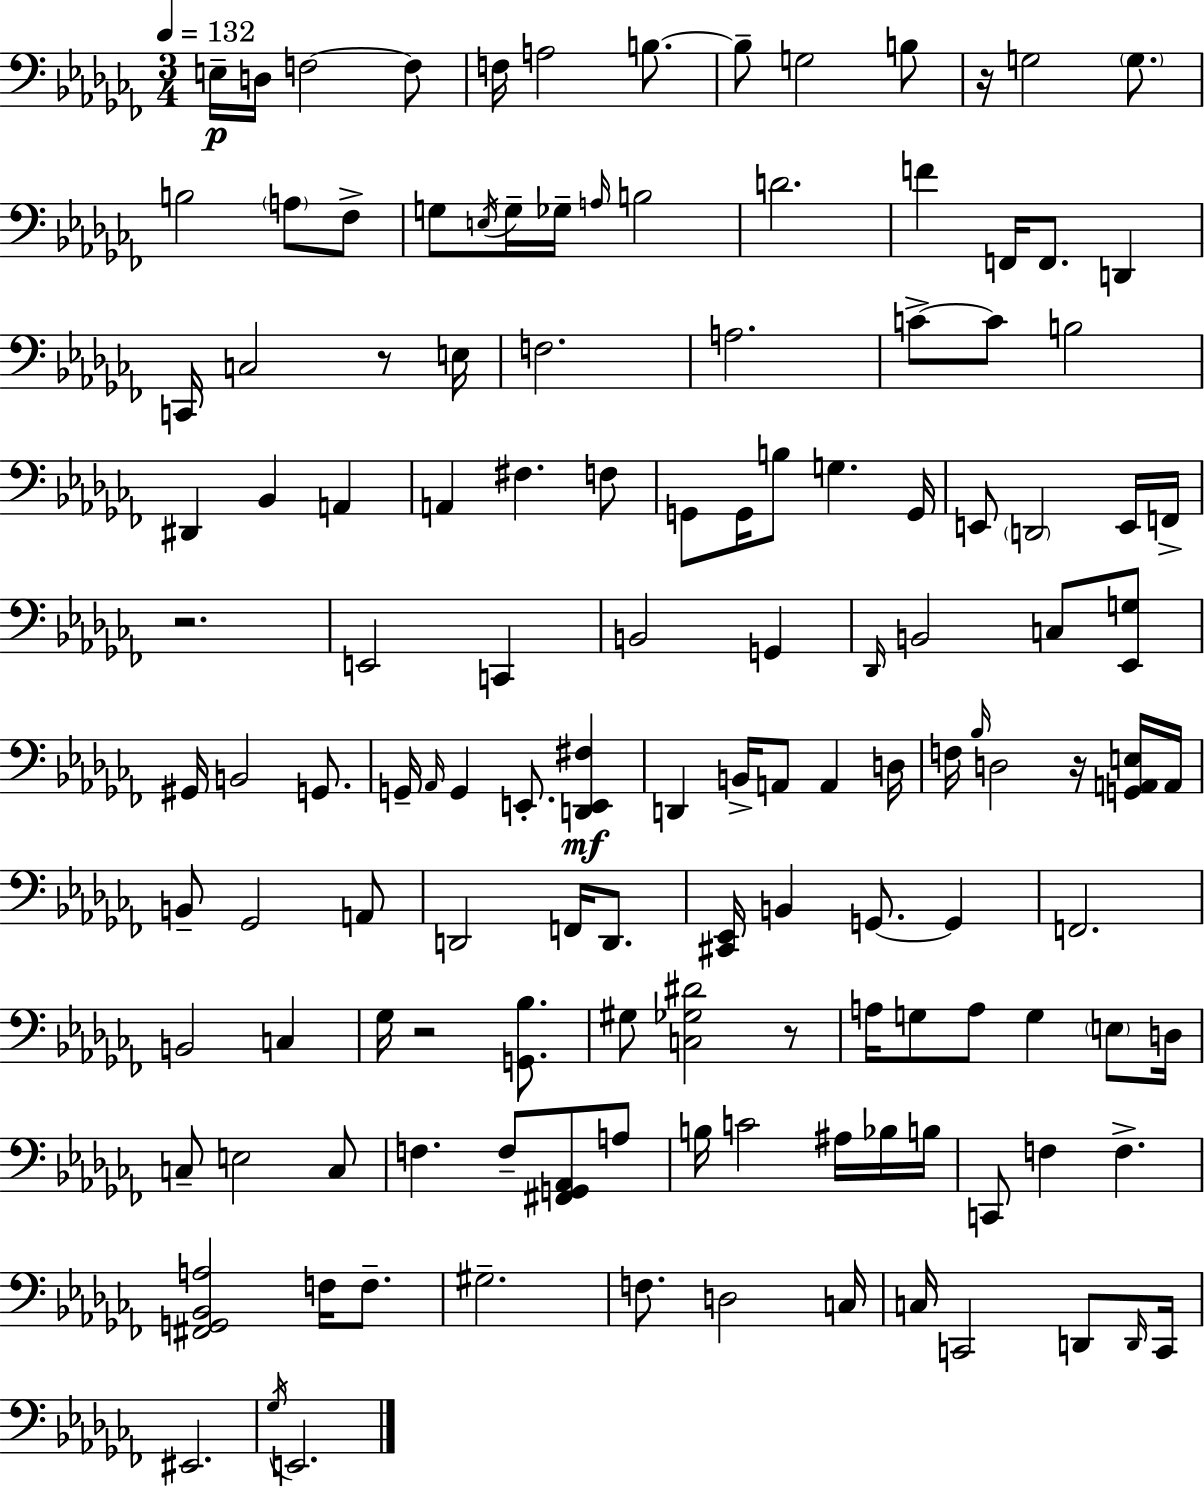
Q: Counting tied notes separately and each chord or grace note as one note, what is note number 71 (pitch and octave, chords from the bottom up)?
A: F3